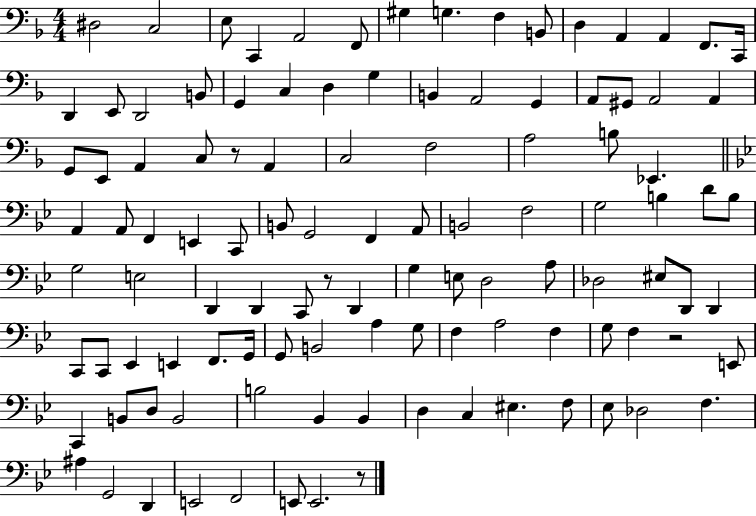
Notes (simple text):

D#3/h C3/h E3/e C2/q A2/h F2/e G#3/q G3/q. F3/q B2/e D3/q A2/q A2/q F2/e. C2/s D2/q E2/e D2/h B2/e G2/q C3/q D3/q G3/q B2/q A2/h G2/q A2/e G#2/e A2/h A2/q G2/e E2/e A2/q C3/e R/e A2/q C3/h F3/h A3/h B3/e Eb2/q. A2/q A2/e F2/q E2/q C2/e B2/e G2/h F2/q A2/e B2/h F3/h G3/h B3/q D4/e B3/e G3/h E3/h D2/q D2/q C2/e R/e D2/q G3/q E3/e D3/h A3/e Db3/h E#3/e D2/e D2/q C2/e C2/e Eb2/q E2/q F2/e. G2/s G2/e B2/h A3/q G3/e F3/q A3/h F3/q G3/e F3/q R/h E2/e C2/q B2/e D3/e B2/h B3/h Bb2/q Bb2/q D3/q C3/q E#3/q. F3/e Eb3/e Db3/h F3/q. A#3/q G2/h D2/q E2/h F2/h E2/e E2/h. R/e